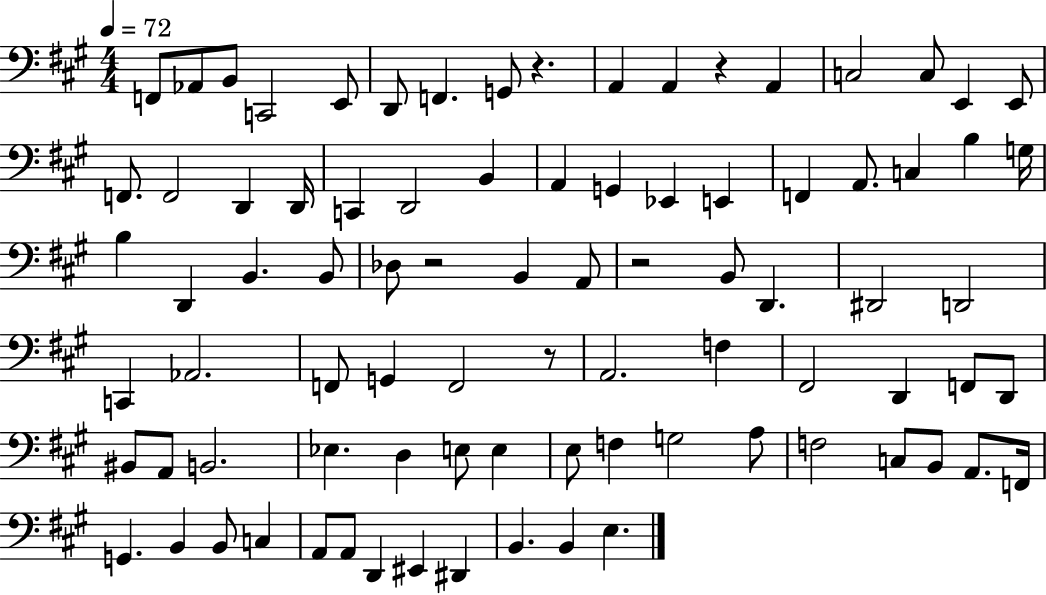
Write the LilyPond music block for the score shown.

{
  \clef bass
  \numericTimeSignature
  \time 4/4
  \key a \major
  \tempo 4 = 72
  f,8 aes,8 b,8 c,2 e,8 | d,8 f,4. g,8 r4. | a,4 a,4 r4 a,4 | c2 c8 e,4 e,8 | \break f,8. f,2 d,4 d,16 | c,4 d,2 b,4 | a,4 g,4 ees,4 e,4 | f,4 a,8. c4 b4 g16 | \break b4 d,4 b,4. b,8 | des8 r2 b,4 a,8 | r2 b,8 d,4. | dis,2 d,2 | \break c,4 aes,2. | f,8 g,4 f,2 r8 | a,2. f4 | fis,2 d,4 f,8 d,8 | \break bis,8 a,8 b,2. | ees4. d4 e8 e4 | e8 f4 g2 a8 | f2 c8 b,8 a,8. f,16 | \break g,4. b,4 b,8 c4 | a,8 a,8 d,4 eis,4 dis,4 | b,4. b,4 e4. | \bar "|."
}